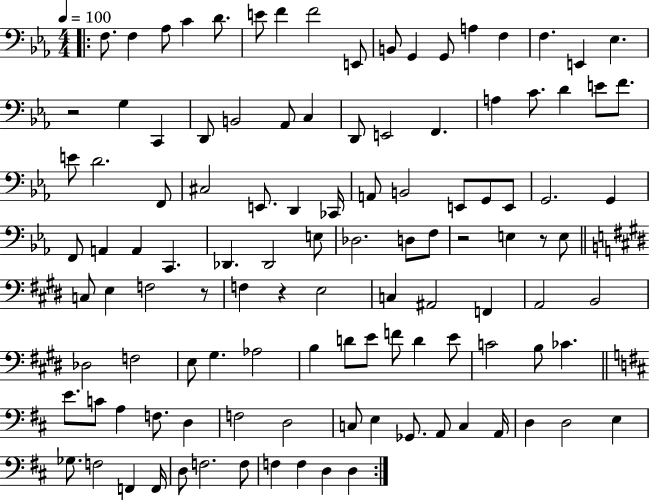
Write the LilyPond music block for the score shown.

{
  \clef bass
  \numericTimeSignature
  \time 4/4
  \key ees \major
  \tempo 4 = 100
  \repeat volta 2 { \bar ".|:" f8. f4 aes8 c'4 d'8. | e'8 f'4 f'2 e,8 | b,8 g,4 g,8 a4 f4 | f4. e,4 ees4. | \break r2 g4 c,4 | d,8 b,2 aes,8 c4 | d,8 e,2 f,4. | a4 c'8. d'4 e'8 f'8. | \break e'8 d'2. f,8 | cis2 e,8. d,4 ces,16 | a,8 b,2 e,8 g,8 e,8 | g,2. g,4 | \break f,8 a,4 a,4 c,4. | des,4. des,2 e8 | des2. d8 f8 | r2 e4 r8 e8 | \break \bar "||" \break \key e \major c8 e4 f2 r8 | f4 r4 e2 | c4 ais,2 f,4 | a,2 b,2 | \break des2 f2 | e8 gis4. aes2 | b4 d'8 e'8 f'8 d'4 e'8 | c'2 b8 ces'4. | \break \bar "||" \break \key d \major e'8. c'8 a4 f8. d4 | f2 d2 | c8 e4 ges,8. a,8 c4 a,16 | d4 d2 e4 | \break ges8. f2 f,4 f,16 | d8 f2. f8 | f4 f4 d4 d4 | }
}